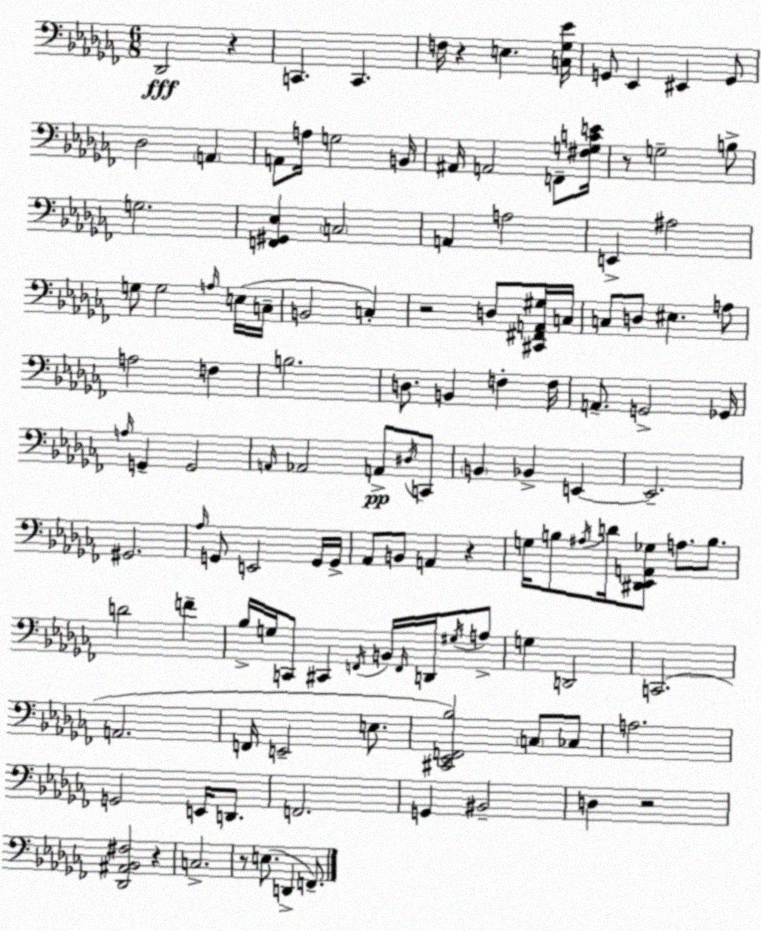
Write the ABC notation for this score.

X:1
T:
M:6/8
L:1/8
K:Abm clef=bass
!fff!D,,4 z2 | =C,,3 =C,,3 | =F,/2 z2 =E,3 [=C,G,_E]/2 | =G,, E,,2 ^E,,2 =G,, |
D,4 =A,,2 | =A,, =A,/2 =G,4 =B,,/2 | ^A,,/2 =A,,4 !tenuto!=F,, [^F,=G,=C=E]/2 | z !tenuto!=G,4 !accent!=B, |
=G,6 | [=F,,^G,,E,]2 =C,4 | =A,,2 =A,4 | !accent!=E,,2 ^A,4 |
=G, =G,4 {=A,/2} (=E,/2 !tenuto!=C,/2 | =B,,4 .=C,2) | z4 =D, [^C,,^F,,=A,,^G,]/2 =C,/2 | =C, =D, ^E,3 =A, |
=A,4 =F,2 | =B,6 | =D,3/2 =B,,2 .=F,2 =F,/2 | !tenuto!=A,,3/2 !accent!=G,,4 _G,,/2 |
{=A,/2} !tenuto!=G,,2 =G,,4 | {=A,,/2} _A,,4 !pp!!accent!=A,, {/^D,/2} =C,, | =B,,2 !accent!_B,,2 =E,,2- | !tenuto!=E,,6 |
^G,,6 | {A,/2} =G,, =E,,4 =G,,/2 !accent!=G,,/2 | A,, =B,, =A,,2 z2 | =G,/2 =B, {/^A,/2} =D/2 [^D,,E,,=A,,_G,] =A,3/2 =B,3/2 |
=D4 !tenuto!=F2 | !accent!B,/2 =G,/2 =C,, ^C,,2 {/=F,,/2} =B,,/2 {=F,,/2} =D,,/2 {/^G,/2} !accent!=A, | =G,2 =D,,4 | (=C,,6 |
=A,,6 | =F,,/2 !tenuto!=E,,4 =E,3/2 | [^C,,E,,=F,,B,]4) =C, _C, | =A,6 |
=G,,4 =E,,/2 =D,,3/2 | =F,,6 | =G,,2 !tenuto!^B,,4 | =D,2 z4 |
[D,,^A,,B,,^F,]4 z2 | !accent!=C,6 | z (=E,3/2 !accent!=D,,2 !tenuto!=F,,3/2) |]